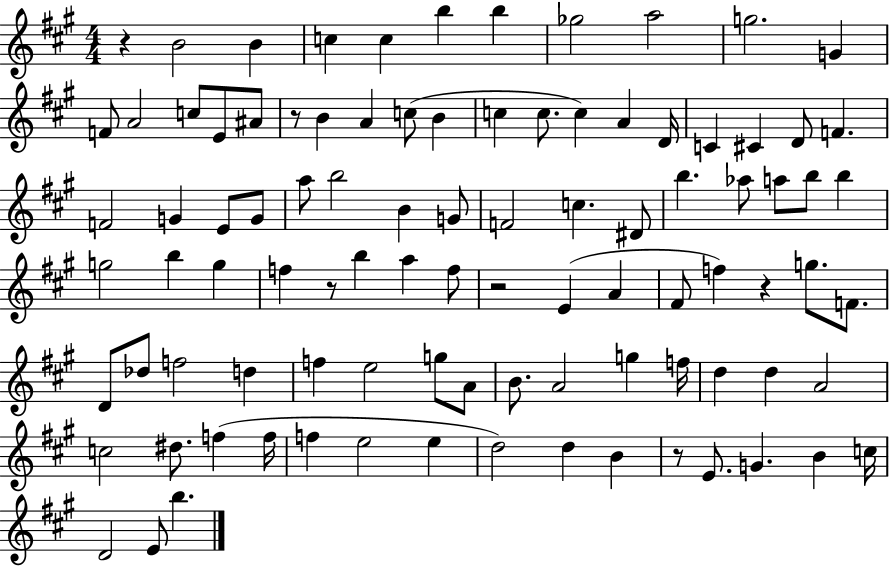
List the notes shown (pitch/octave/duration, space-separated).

R/q B4/h B4/q C5/q C5/q B5/q B5/q Gb5/h A5/h G5/h. G4/q F4/e A4/h C5/e E4/e A#4/e R/e B4/q A4/q C5/e B4/q C5/q C5/e. C5/q A4/q D4/s C4/q C#4/q D4/e F4/q. F4/h G4/q E4/e G4/e A5/e B5/h B4/q G4/e F4/h C5/q. D#4/e B5/q. Ab5/e A5/e B5/e B5/q G5/h B5/q G5/q F5/q R/e B5/q A5/q F5/e R/h E4/q A4/q F#4/e F5/q R/q G5/e. F4/e. D4/e Db5/e F5/h D5/q F5/q E5/h G5/e A4/e B4/e. A4/h G5/q F5/s D5/q D5/q A4/h C5/h D#5/e. F5/q F5/s F5/q E5/h E5/q D5/h D5/q B4/q R/e E4/e. G4/q. B4/q C5/s D4/h E4/e B5/q.